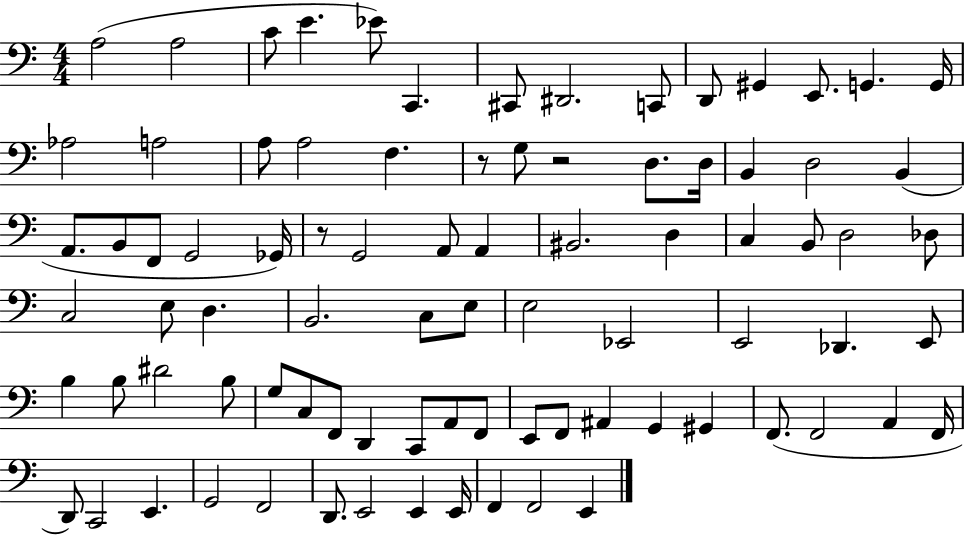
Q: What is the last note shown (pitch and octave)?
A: E2